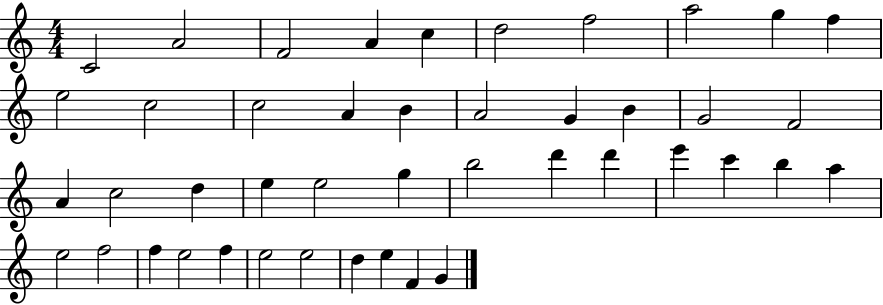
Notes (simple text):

C4/h A4/h F4/h A4/q C5/q D5/h F5/h A5/h G5/q F5/q E5/h C5/h C5/h A4/q B4/q A4/h G4/q B4/q G4/h F4/h A4/q C5/h D5/q E5/q E5/h G5/q B5/h D6/q D6/q E6/q C6/q B5/q A5/q E5/h F5/h F5/q E5/h F5/q E5/h E5/h D5/q E5/q F4/q G4/q